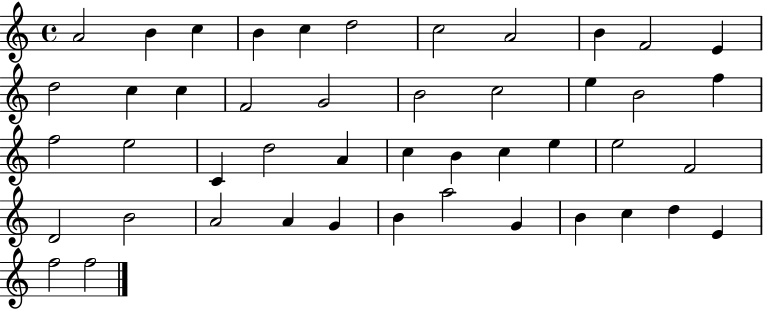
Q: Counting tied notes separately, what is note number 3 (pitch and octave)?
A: C5